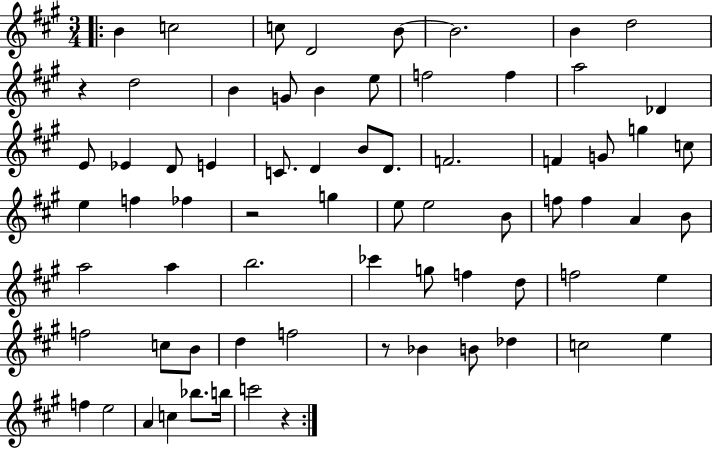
{
  \clef treble
  \numericTimeSignature
  \time 3/4
  \key a \major
  \repeat volta 2 { \bar ".|:" b'4 c''2 | c''8 d'2 b'8~ | b'2. | b'4 d''2 | \break r4 d''2 | b'4 g'8 b'4 e''8 | f''2 f''4 | a''2 des'4 | \break e'8 ees'4 d'8 e'4 | c'8. d'4 b'8 d'8. | f'2. | f'4 g'8 g''4 c''8 | \break e''4 f''4 fes''4 | r2 g''4 | e''8 e''2 b'8 | f''8 f''4 a'4 b'8 | \break a''2 a''4 | b''2. | ces'''4 g''8 f''4 d''8 | f''2 e''4 | \break f''2 c''8 b'8 | d''4 f''2 | r8 bes'4 b'8 des''4 | c''2 e''4 | \break f''4 e''2 | a'4 c''4 bes''8. b''16 | c'''2 r4 | }
}